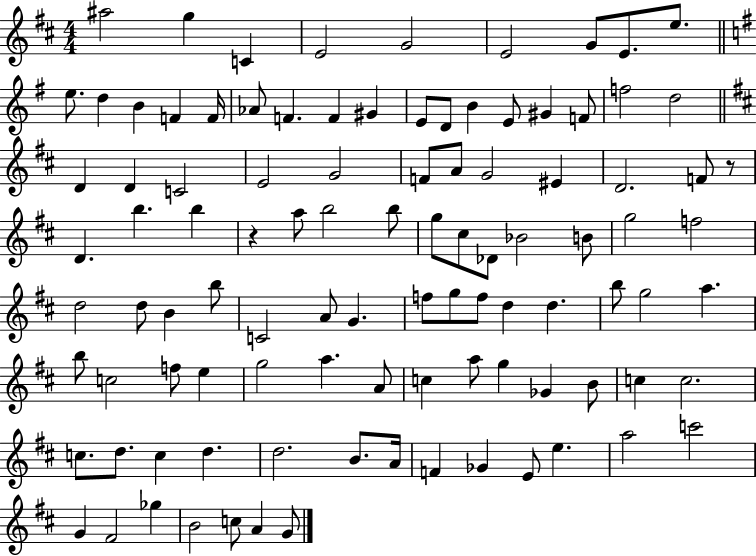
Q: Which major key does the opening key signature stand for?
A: D major